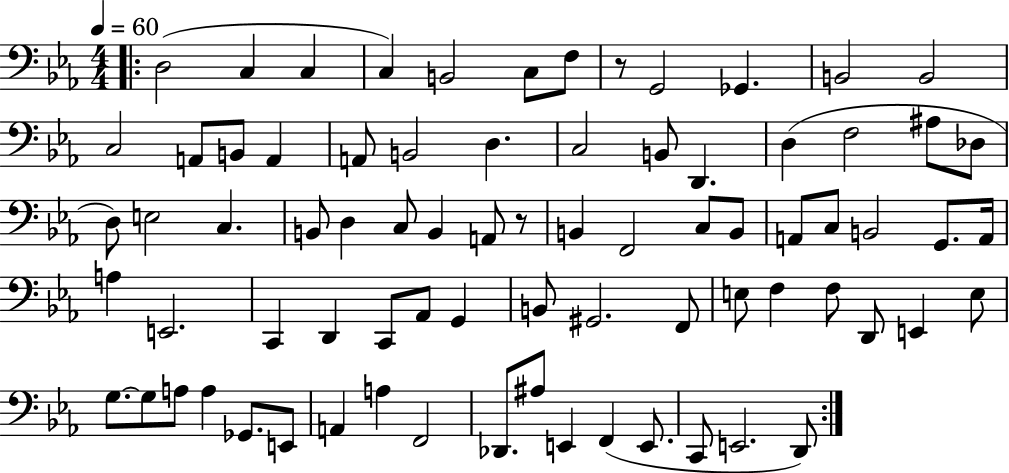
{
  \clef bass
  \numericTimeSignature
  \time 4/4
  \key ees \major
  \tempo 4 = 60
  \repeat volta 2 { \bar ".|:" d2( c4 c4 | c4) b,2 c8 f8 | r8 g,2 ges,4. | b,2 b,2 | \break c2 a,8 b,8 a,4 | a,8 b,2 d4. | c2 b,8 d,4. | d4( f2 ais8 des8 | \break d8) e2 c4. | b,8 d4 c8 b,4 a,8 r8 | b,4 f,2 c8 b,8 | a,8 c8 b,2 g,8. a,16 | \break a4 e,2. | c,4 d,4 c,8 aes,8 g,4 | b,8 gis,2. f,8 | e8 f4 f8 d,8 e,4 e8 | \break g8.~ g8 a8 a4 ges,8. e,8 | a,4 a4 f,2 | des,8. ais8 e,4 f,4( e,8. | c,8 e,2. d,8) | \break }
}